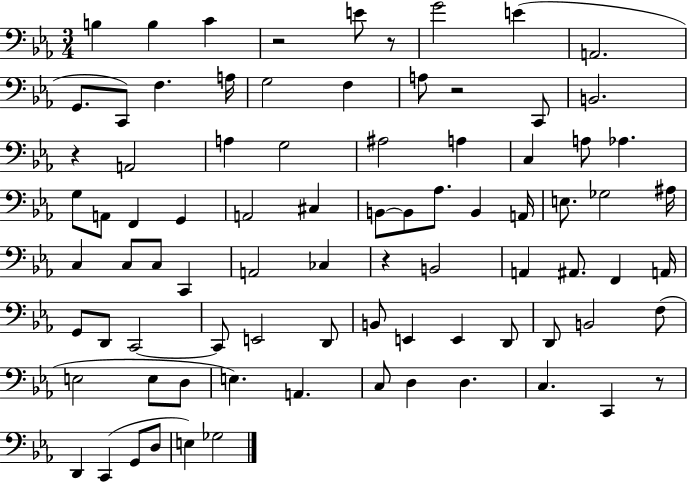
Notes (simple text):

B3/q B3/q C4/q R/h E4/e R/e G4/h E4/q A2/h. G2/e. C2/e F3/q. A3/s G3/h F3/q A3/e R/h C2/e B2/h. R/q A2/h A3/q G3/h A#3/h A3/q C3/q A3/e Ab3/q. G3/e A2/e F2/q G2/q A2/h C#3/q B2/e B2/e Ab3/e. B2/q A2/s E3/e. Gb3/h A#3/s C3/q C3/e C3/e C2/q A2/h Cb3/q R/q B2/h A2/q A#2/e. F2/q A2/s G2/e D2/e C2/h C2/e E2/h D2/e B2/e E2/q E2/q D2/e D2/e B2/h F3/e E3/h E3/e D3/e E3/q. A2/q. C3/e D3/q D3/q. C3/q. C2/q R/e D2/q C2/q G2/e D3/e E3/q Gb3/h